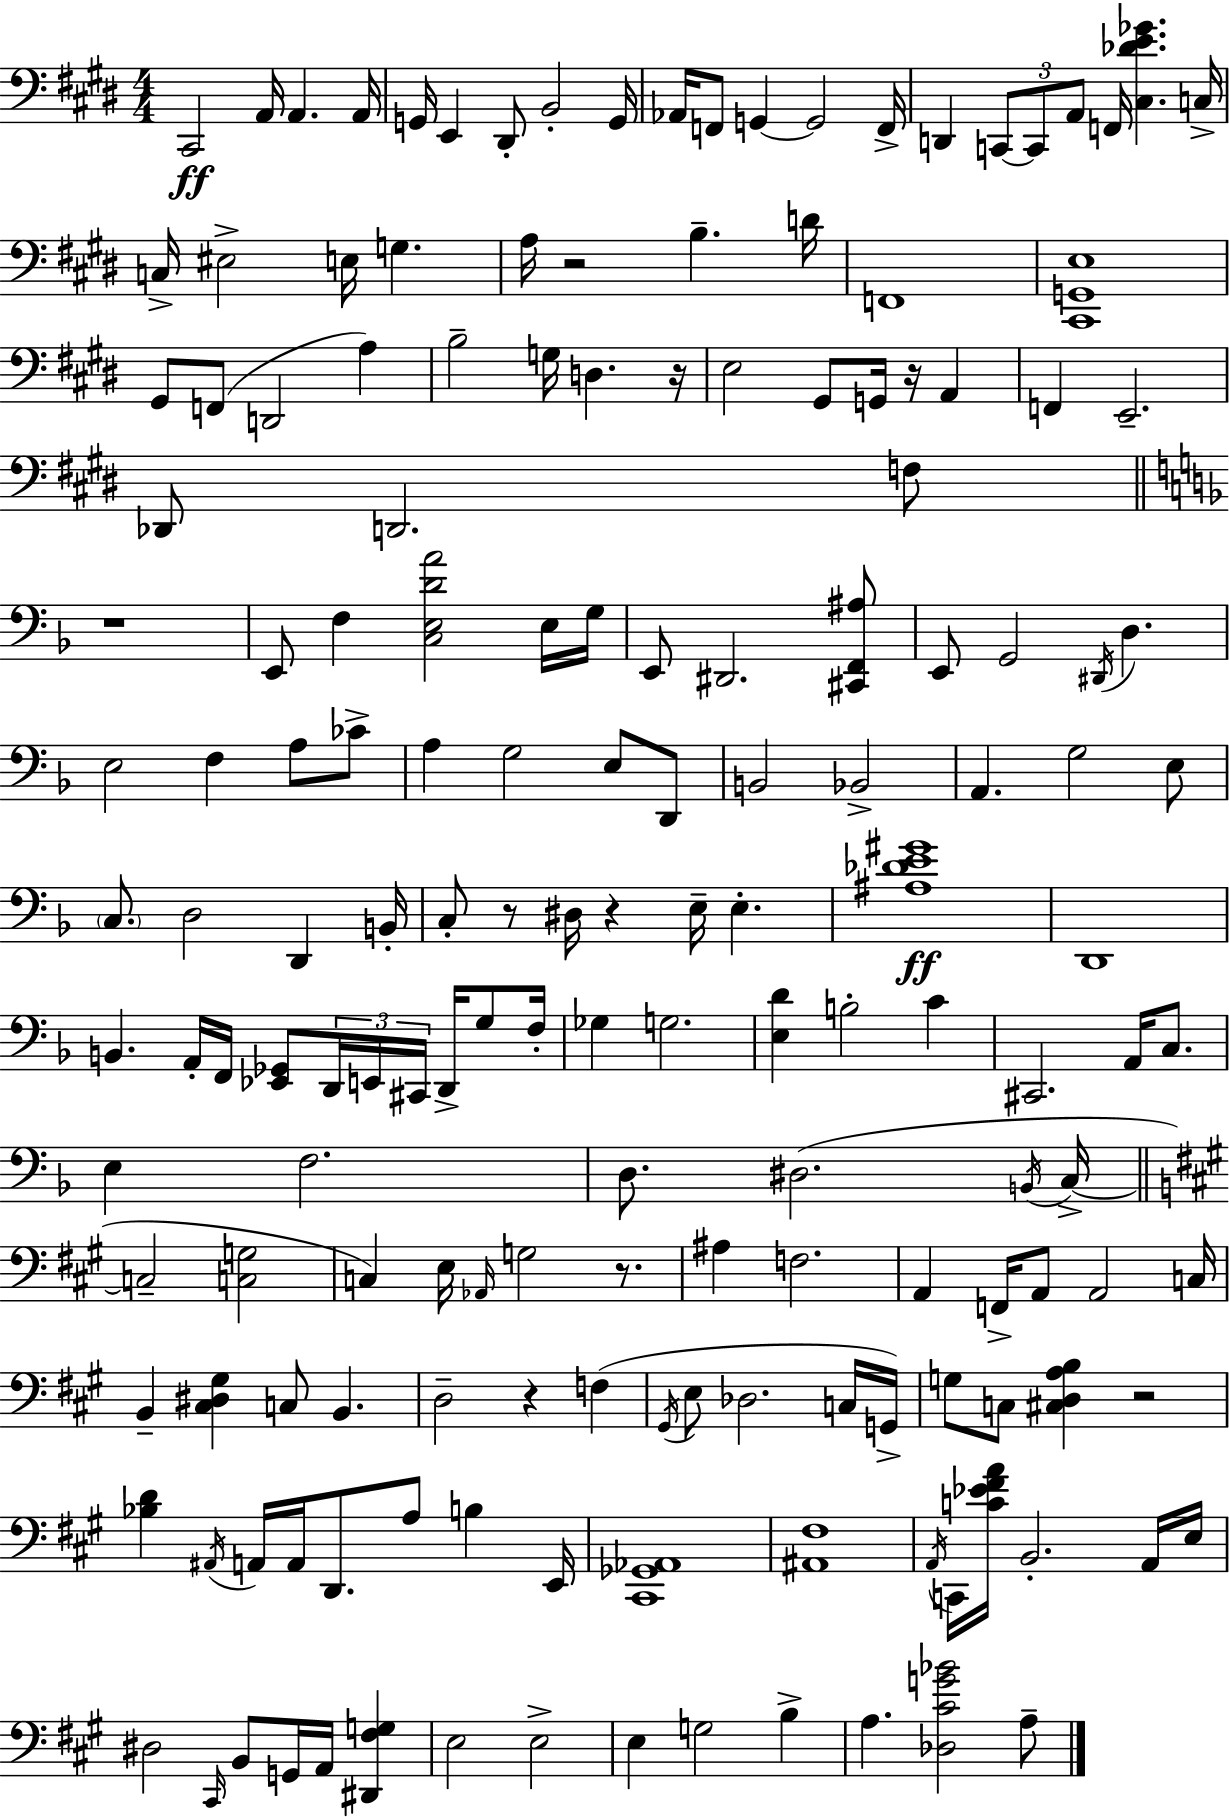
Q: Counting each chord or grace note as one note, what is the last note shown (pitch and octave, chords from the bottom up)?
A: A3